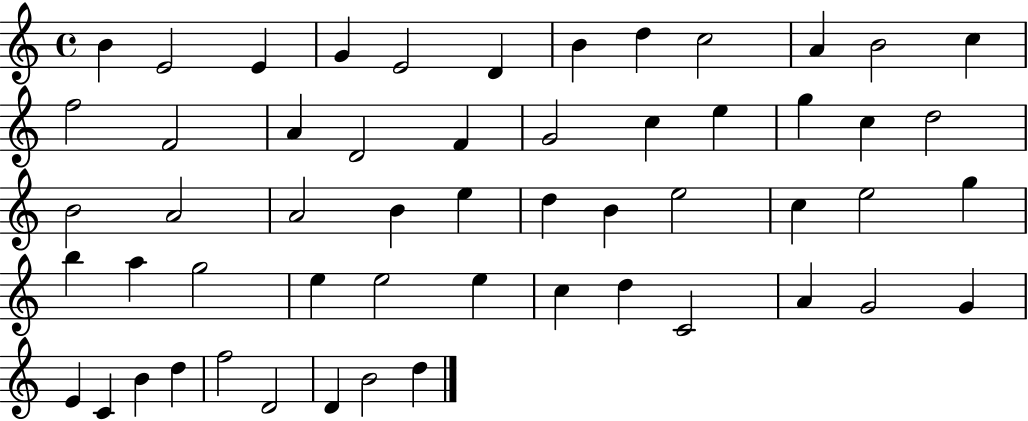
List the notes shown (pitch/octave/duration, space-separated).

B4/q E4/h E4/q G4/q E4/h D4/q B4/q D5/q C5/h A4/q B4/h C5/q F5/h F4/h A4/q D4/h F4/q G4/h C5/q E5/q G5/q C5/q D5/h B4/h A4/h A4/h B4/q E5/q D5/q B4/q E5/h C5/q E5/h G5/q B5/q A5/q G5/h E5/q E5/h E5/q C5/q D5/q C4/h A4/q G4/h G4/q E4/q C4/q B4/q D5/q F5/h D4/h D4/q B4/h D5/q